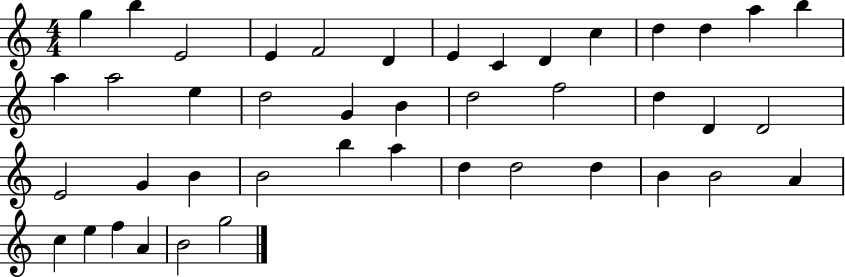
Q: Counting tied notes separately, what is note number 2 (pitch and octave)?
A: B5